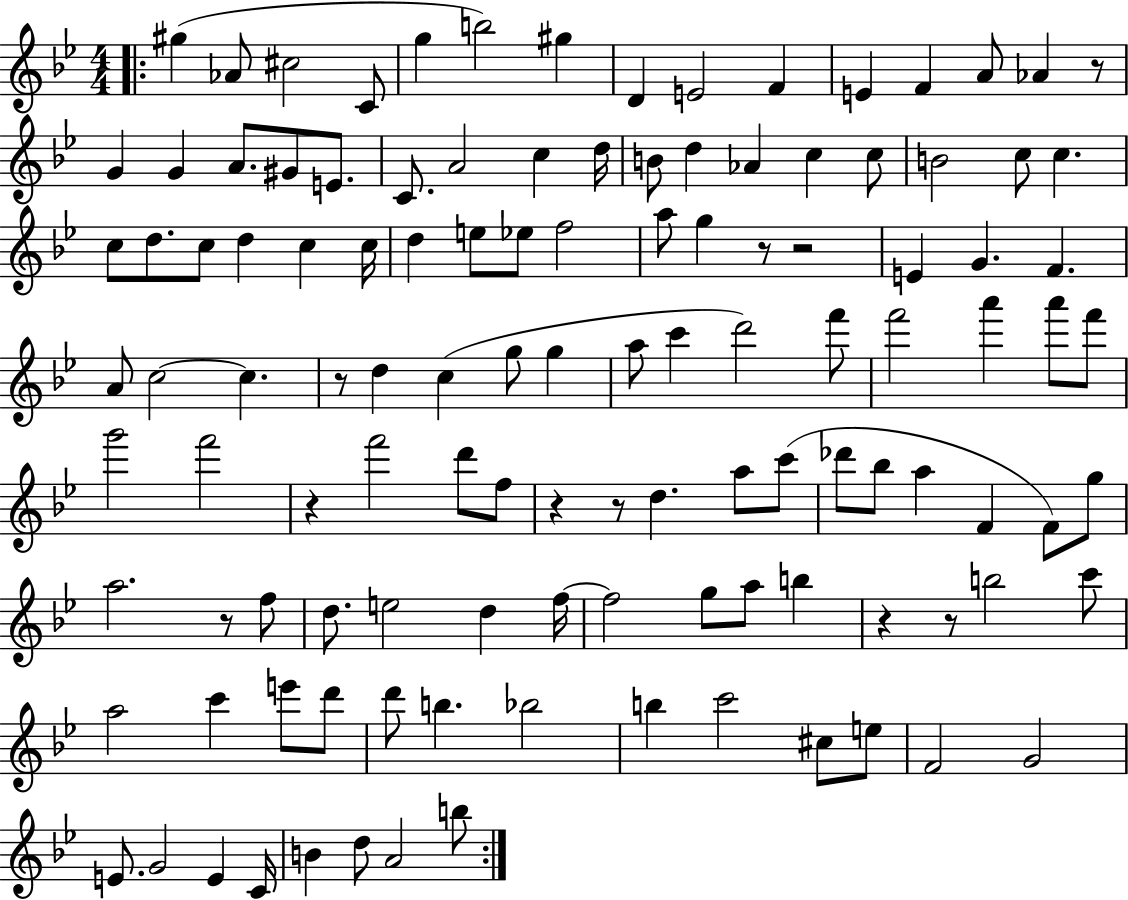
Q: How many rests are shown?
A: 10